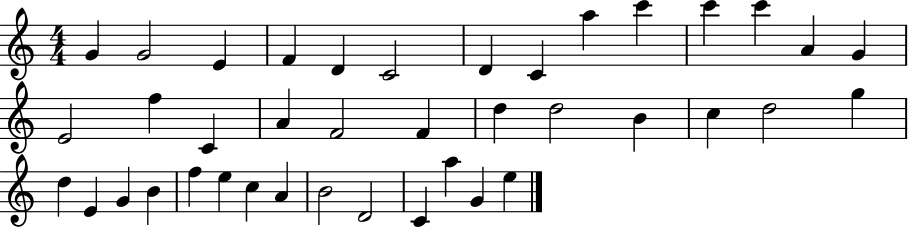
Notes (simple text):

G4/q G4/h E4/q F4/q D4/q C4/h D4/q C4/q A5/q C6/q C6/q C6/q A4/q G4/q E4/h F5/q C4/q A4/q F4/h F4/q D5/q D5/h B4/q C5/q D5/h G5/q D5/q E4/q G4/q B4/q F5/q E5/q C5/q A4/q B4/h D4/h C4/q A5/q G4/q E5/q